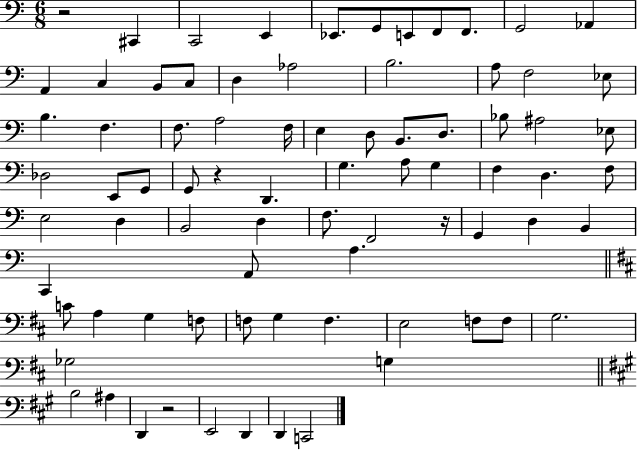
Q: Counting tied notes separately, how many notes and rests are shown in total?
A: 79